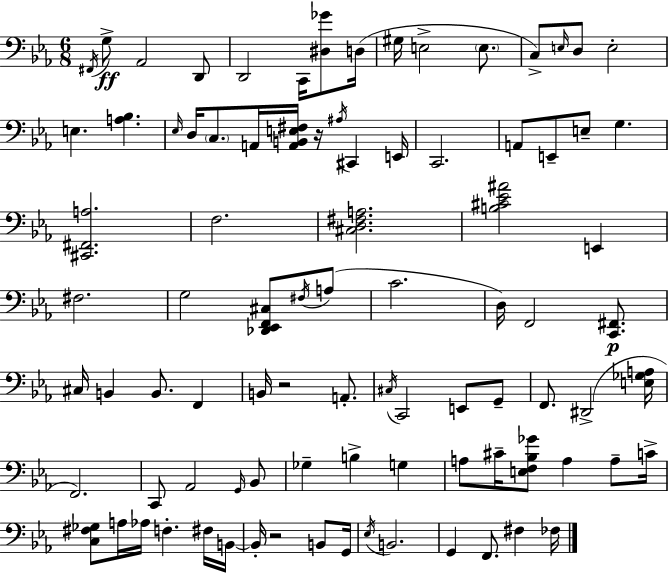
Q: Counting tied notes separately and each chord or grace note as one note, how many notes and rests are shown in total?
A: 89